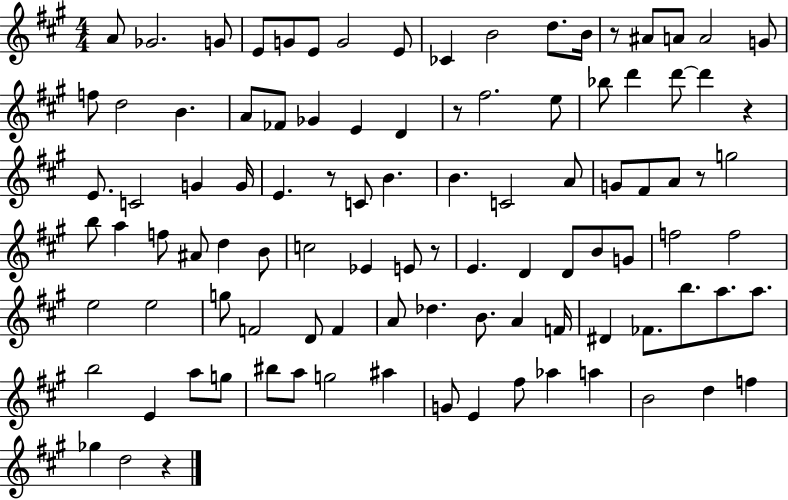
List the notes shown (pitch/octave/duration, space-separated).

A4/e Gb4/h. G4/e E4/e G4/e E4/e G4/h E4/e Cb4/q B4/h D5/e. B4/s R/e A#4/e A4/e A4/h G4/e F5/e D5/h B4/q. A4/e Fb4/e Gb4/q E4/q D4/q R/e F#5/h. E5/e Bb5/e D6/q D6/e D6/q R/q E4/e. C4/h G4/q G4/s E4/q. R/e C4/e B4/q. B4/q. C4/h A4/e G4/e F#4/e A4/e R/e G5/h B5/e A5/q F5/e A#4/e D5/q B4/e C5/h Eb4/q E4/e R/e E4/q. D4/q D4/e B4/e G4/e F5/h F5/h E5/h E5/h G5/e F4/h D4/e F4/q A4/e Db5/q. B4/e. A4/q F4/s D#4/q Fb4/e. B5/e. A5/e. A5/e. B5/h E4/q A5/e G5/e B#5/e A5/e G5/h A#5/q G4/e E4/q F#5/e Ab5/q A5/q B4/h D5/q F5/q Gb5/q D5/h R/q